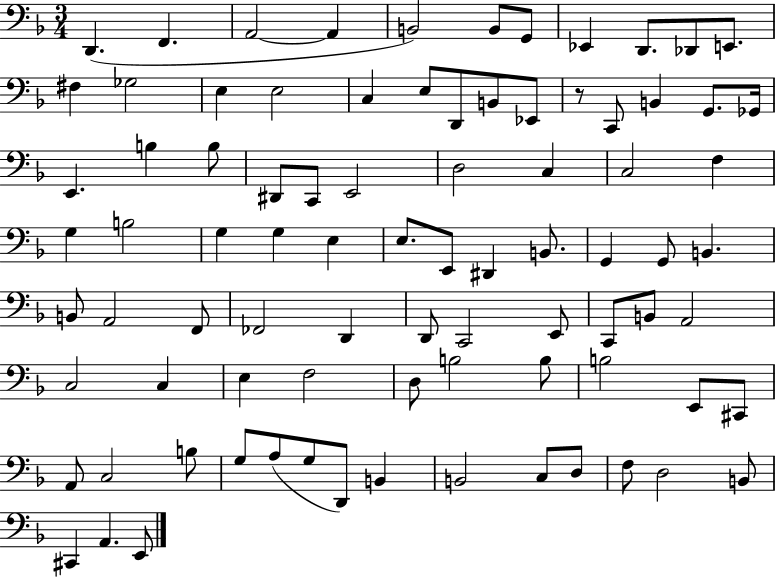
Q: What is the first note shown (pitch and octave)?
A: D2